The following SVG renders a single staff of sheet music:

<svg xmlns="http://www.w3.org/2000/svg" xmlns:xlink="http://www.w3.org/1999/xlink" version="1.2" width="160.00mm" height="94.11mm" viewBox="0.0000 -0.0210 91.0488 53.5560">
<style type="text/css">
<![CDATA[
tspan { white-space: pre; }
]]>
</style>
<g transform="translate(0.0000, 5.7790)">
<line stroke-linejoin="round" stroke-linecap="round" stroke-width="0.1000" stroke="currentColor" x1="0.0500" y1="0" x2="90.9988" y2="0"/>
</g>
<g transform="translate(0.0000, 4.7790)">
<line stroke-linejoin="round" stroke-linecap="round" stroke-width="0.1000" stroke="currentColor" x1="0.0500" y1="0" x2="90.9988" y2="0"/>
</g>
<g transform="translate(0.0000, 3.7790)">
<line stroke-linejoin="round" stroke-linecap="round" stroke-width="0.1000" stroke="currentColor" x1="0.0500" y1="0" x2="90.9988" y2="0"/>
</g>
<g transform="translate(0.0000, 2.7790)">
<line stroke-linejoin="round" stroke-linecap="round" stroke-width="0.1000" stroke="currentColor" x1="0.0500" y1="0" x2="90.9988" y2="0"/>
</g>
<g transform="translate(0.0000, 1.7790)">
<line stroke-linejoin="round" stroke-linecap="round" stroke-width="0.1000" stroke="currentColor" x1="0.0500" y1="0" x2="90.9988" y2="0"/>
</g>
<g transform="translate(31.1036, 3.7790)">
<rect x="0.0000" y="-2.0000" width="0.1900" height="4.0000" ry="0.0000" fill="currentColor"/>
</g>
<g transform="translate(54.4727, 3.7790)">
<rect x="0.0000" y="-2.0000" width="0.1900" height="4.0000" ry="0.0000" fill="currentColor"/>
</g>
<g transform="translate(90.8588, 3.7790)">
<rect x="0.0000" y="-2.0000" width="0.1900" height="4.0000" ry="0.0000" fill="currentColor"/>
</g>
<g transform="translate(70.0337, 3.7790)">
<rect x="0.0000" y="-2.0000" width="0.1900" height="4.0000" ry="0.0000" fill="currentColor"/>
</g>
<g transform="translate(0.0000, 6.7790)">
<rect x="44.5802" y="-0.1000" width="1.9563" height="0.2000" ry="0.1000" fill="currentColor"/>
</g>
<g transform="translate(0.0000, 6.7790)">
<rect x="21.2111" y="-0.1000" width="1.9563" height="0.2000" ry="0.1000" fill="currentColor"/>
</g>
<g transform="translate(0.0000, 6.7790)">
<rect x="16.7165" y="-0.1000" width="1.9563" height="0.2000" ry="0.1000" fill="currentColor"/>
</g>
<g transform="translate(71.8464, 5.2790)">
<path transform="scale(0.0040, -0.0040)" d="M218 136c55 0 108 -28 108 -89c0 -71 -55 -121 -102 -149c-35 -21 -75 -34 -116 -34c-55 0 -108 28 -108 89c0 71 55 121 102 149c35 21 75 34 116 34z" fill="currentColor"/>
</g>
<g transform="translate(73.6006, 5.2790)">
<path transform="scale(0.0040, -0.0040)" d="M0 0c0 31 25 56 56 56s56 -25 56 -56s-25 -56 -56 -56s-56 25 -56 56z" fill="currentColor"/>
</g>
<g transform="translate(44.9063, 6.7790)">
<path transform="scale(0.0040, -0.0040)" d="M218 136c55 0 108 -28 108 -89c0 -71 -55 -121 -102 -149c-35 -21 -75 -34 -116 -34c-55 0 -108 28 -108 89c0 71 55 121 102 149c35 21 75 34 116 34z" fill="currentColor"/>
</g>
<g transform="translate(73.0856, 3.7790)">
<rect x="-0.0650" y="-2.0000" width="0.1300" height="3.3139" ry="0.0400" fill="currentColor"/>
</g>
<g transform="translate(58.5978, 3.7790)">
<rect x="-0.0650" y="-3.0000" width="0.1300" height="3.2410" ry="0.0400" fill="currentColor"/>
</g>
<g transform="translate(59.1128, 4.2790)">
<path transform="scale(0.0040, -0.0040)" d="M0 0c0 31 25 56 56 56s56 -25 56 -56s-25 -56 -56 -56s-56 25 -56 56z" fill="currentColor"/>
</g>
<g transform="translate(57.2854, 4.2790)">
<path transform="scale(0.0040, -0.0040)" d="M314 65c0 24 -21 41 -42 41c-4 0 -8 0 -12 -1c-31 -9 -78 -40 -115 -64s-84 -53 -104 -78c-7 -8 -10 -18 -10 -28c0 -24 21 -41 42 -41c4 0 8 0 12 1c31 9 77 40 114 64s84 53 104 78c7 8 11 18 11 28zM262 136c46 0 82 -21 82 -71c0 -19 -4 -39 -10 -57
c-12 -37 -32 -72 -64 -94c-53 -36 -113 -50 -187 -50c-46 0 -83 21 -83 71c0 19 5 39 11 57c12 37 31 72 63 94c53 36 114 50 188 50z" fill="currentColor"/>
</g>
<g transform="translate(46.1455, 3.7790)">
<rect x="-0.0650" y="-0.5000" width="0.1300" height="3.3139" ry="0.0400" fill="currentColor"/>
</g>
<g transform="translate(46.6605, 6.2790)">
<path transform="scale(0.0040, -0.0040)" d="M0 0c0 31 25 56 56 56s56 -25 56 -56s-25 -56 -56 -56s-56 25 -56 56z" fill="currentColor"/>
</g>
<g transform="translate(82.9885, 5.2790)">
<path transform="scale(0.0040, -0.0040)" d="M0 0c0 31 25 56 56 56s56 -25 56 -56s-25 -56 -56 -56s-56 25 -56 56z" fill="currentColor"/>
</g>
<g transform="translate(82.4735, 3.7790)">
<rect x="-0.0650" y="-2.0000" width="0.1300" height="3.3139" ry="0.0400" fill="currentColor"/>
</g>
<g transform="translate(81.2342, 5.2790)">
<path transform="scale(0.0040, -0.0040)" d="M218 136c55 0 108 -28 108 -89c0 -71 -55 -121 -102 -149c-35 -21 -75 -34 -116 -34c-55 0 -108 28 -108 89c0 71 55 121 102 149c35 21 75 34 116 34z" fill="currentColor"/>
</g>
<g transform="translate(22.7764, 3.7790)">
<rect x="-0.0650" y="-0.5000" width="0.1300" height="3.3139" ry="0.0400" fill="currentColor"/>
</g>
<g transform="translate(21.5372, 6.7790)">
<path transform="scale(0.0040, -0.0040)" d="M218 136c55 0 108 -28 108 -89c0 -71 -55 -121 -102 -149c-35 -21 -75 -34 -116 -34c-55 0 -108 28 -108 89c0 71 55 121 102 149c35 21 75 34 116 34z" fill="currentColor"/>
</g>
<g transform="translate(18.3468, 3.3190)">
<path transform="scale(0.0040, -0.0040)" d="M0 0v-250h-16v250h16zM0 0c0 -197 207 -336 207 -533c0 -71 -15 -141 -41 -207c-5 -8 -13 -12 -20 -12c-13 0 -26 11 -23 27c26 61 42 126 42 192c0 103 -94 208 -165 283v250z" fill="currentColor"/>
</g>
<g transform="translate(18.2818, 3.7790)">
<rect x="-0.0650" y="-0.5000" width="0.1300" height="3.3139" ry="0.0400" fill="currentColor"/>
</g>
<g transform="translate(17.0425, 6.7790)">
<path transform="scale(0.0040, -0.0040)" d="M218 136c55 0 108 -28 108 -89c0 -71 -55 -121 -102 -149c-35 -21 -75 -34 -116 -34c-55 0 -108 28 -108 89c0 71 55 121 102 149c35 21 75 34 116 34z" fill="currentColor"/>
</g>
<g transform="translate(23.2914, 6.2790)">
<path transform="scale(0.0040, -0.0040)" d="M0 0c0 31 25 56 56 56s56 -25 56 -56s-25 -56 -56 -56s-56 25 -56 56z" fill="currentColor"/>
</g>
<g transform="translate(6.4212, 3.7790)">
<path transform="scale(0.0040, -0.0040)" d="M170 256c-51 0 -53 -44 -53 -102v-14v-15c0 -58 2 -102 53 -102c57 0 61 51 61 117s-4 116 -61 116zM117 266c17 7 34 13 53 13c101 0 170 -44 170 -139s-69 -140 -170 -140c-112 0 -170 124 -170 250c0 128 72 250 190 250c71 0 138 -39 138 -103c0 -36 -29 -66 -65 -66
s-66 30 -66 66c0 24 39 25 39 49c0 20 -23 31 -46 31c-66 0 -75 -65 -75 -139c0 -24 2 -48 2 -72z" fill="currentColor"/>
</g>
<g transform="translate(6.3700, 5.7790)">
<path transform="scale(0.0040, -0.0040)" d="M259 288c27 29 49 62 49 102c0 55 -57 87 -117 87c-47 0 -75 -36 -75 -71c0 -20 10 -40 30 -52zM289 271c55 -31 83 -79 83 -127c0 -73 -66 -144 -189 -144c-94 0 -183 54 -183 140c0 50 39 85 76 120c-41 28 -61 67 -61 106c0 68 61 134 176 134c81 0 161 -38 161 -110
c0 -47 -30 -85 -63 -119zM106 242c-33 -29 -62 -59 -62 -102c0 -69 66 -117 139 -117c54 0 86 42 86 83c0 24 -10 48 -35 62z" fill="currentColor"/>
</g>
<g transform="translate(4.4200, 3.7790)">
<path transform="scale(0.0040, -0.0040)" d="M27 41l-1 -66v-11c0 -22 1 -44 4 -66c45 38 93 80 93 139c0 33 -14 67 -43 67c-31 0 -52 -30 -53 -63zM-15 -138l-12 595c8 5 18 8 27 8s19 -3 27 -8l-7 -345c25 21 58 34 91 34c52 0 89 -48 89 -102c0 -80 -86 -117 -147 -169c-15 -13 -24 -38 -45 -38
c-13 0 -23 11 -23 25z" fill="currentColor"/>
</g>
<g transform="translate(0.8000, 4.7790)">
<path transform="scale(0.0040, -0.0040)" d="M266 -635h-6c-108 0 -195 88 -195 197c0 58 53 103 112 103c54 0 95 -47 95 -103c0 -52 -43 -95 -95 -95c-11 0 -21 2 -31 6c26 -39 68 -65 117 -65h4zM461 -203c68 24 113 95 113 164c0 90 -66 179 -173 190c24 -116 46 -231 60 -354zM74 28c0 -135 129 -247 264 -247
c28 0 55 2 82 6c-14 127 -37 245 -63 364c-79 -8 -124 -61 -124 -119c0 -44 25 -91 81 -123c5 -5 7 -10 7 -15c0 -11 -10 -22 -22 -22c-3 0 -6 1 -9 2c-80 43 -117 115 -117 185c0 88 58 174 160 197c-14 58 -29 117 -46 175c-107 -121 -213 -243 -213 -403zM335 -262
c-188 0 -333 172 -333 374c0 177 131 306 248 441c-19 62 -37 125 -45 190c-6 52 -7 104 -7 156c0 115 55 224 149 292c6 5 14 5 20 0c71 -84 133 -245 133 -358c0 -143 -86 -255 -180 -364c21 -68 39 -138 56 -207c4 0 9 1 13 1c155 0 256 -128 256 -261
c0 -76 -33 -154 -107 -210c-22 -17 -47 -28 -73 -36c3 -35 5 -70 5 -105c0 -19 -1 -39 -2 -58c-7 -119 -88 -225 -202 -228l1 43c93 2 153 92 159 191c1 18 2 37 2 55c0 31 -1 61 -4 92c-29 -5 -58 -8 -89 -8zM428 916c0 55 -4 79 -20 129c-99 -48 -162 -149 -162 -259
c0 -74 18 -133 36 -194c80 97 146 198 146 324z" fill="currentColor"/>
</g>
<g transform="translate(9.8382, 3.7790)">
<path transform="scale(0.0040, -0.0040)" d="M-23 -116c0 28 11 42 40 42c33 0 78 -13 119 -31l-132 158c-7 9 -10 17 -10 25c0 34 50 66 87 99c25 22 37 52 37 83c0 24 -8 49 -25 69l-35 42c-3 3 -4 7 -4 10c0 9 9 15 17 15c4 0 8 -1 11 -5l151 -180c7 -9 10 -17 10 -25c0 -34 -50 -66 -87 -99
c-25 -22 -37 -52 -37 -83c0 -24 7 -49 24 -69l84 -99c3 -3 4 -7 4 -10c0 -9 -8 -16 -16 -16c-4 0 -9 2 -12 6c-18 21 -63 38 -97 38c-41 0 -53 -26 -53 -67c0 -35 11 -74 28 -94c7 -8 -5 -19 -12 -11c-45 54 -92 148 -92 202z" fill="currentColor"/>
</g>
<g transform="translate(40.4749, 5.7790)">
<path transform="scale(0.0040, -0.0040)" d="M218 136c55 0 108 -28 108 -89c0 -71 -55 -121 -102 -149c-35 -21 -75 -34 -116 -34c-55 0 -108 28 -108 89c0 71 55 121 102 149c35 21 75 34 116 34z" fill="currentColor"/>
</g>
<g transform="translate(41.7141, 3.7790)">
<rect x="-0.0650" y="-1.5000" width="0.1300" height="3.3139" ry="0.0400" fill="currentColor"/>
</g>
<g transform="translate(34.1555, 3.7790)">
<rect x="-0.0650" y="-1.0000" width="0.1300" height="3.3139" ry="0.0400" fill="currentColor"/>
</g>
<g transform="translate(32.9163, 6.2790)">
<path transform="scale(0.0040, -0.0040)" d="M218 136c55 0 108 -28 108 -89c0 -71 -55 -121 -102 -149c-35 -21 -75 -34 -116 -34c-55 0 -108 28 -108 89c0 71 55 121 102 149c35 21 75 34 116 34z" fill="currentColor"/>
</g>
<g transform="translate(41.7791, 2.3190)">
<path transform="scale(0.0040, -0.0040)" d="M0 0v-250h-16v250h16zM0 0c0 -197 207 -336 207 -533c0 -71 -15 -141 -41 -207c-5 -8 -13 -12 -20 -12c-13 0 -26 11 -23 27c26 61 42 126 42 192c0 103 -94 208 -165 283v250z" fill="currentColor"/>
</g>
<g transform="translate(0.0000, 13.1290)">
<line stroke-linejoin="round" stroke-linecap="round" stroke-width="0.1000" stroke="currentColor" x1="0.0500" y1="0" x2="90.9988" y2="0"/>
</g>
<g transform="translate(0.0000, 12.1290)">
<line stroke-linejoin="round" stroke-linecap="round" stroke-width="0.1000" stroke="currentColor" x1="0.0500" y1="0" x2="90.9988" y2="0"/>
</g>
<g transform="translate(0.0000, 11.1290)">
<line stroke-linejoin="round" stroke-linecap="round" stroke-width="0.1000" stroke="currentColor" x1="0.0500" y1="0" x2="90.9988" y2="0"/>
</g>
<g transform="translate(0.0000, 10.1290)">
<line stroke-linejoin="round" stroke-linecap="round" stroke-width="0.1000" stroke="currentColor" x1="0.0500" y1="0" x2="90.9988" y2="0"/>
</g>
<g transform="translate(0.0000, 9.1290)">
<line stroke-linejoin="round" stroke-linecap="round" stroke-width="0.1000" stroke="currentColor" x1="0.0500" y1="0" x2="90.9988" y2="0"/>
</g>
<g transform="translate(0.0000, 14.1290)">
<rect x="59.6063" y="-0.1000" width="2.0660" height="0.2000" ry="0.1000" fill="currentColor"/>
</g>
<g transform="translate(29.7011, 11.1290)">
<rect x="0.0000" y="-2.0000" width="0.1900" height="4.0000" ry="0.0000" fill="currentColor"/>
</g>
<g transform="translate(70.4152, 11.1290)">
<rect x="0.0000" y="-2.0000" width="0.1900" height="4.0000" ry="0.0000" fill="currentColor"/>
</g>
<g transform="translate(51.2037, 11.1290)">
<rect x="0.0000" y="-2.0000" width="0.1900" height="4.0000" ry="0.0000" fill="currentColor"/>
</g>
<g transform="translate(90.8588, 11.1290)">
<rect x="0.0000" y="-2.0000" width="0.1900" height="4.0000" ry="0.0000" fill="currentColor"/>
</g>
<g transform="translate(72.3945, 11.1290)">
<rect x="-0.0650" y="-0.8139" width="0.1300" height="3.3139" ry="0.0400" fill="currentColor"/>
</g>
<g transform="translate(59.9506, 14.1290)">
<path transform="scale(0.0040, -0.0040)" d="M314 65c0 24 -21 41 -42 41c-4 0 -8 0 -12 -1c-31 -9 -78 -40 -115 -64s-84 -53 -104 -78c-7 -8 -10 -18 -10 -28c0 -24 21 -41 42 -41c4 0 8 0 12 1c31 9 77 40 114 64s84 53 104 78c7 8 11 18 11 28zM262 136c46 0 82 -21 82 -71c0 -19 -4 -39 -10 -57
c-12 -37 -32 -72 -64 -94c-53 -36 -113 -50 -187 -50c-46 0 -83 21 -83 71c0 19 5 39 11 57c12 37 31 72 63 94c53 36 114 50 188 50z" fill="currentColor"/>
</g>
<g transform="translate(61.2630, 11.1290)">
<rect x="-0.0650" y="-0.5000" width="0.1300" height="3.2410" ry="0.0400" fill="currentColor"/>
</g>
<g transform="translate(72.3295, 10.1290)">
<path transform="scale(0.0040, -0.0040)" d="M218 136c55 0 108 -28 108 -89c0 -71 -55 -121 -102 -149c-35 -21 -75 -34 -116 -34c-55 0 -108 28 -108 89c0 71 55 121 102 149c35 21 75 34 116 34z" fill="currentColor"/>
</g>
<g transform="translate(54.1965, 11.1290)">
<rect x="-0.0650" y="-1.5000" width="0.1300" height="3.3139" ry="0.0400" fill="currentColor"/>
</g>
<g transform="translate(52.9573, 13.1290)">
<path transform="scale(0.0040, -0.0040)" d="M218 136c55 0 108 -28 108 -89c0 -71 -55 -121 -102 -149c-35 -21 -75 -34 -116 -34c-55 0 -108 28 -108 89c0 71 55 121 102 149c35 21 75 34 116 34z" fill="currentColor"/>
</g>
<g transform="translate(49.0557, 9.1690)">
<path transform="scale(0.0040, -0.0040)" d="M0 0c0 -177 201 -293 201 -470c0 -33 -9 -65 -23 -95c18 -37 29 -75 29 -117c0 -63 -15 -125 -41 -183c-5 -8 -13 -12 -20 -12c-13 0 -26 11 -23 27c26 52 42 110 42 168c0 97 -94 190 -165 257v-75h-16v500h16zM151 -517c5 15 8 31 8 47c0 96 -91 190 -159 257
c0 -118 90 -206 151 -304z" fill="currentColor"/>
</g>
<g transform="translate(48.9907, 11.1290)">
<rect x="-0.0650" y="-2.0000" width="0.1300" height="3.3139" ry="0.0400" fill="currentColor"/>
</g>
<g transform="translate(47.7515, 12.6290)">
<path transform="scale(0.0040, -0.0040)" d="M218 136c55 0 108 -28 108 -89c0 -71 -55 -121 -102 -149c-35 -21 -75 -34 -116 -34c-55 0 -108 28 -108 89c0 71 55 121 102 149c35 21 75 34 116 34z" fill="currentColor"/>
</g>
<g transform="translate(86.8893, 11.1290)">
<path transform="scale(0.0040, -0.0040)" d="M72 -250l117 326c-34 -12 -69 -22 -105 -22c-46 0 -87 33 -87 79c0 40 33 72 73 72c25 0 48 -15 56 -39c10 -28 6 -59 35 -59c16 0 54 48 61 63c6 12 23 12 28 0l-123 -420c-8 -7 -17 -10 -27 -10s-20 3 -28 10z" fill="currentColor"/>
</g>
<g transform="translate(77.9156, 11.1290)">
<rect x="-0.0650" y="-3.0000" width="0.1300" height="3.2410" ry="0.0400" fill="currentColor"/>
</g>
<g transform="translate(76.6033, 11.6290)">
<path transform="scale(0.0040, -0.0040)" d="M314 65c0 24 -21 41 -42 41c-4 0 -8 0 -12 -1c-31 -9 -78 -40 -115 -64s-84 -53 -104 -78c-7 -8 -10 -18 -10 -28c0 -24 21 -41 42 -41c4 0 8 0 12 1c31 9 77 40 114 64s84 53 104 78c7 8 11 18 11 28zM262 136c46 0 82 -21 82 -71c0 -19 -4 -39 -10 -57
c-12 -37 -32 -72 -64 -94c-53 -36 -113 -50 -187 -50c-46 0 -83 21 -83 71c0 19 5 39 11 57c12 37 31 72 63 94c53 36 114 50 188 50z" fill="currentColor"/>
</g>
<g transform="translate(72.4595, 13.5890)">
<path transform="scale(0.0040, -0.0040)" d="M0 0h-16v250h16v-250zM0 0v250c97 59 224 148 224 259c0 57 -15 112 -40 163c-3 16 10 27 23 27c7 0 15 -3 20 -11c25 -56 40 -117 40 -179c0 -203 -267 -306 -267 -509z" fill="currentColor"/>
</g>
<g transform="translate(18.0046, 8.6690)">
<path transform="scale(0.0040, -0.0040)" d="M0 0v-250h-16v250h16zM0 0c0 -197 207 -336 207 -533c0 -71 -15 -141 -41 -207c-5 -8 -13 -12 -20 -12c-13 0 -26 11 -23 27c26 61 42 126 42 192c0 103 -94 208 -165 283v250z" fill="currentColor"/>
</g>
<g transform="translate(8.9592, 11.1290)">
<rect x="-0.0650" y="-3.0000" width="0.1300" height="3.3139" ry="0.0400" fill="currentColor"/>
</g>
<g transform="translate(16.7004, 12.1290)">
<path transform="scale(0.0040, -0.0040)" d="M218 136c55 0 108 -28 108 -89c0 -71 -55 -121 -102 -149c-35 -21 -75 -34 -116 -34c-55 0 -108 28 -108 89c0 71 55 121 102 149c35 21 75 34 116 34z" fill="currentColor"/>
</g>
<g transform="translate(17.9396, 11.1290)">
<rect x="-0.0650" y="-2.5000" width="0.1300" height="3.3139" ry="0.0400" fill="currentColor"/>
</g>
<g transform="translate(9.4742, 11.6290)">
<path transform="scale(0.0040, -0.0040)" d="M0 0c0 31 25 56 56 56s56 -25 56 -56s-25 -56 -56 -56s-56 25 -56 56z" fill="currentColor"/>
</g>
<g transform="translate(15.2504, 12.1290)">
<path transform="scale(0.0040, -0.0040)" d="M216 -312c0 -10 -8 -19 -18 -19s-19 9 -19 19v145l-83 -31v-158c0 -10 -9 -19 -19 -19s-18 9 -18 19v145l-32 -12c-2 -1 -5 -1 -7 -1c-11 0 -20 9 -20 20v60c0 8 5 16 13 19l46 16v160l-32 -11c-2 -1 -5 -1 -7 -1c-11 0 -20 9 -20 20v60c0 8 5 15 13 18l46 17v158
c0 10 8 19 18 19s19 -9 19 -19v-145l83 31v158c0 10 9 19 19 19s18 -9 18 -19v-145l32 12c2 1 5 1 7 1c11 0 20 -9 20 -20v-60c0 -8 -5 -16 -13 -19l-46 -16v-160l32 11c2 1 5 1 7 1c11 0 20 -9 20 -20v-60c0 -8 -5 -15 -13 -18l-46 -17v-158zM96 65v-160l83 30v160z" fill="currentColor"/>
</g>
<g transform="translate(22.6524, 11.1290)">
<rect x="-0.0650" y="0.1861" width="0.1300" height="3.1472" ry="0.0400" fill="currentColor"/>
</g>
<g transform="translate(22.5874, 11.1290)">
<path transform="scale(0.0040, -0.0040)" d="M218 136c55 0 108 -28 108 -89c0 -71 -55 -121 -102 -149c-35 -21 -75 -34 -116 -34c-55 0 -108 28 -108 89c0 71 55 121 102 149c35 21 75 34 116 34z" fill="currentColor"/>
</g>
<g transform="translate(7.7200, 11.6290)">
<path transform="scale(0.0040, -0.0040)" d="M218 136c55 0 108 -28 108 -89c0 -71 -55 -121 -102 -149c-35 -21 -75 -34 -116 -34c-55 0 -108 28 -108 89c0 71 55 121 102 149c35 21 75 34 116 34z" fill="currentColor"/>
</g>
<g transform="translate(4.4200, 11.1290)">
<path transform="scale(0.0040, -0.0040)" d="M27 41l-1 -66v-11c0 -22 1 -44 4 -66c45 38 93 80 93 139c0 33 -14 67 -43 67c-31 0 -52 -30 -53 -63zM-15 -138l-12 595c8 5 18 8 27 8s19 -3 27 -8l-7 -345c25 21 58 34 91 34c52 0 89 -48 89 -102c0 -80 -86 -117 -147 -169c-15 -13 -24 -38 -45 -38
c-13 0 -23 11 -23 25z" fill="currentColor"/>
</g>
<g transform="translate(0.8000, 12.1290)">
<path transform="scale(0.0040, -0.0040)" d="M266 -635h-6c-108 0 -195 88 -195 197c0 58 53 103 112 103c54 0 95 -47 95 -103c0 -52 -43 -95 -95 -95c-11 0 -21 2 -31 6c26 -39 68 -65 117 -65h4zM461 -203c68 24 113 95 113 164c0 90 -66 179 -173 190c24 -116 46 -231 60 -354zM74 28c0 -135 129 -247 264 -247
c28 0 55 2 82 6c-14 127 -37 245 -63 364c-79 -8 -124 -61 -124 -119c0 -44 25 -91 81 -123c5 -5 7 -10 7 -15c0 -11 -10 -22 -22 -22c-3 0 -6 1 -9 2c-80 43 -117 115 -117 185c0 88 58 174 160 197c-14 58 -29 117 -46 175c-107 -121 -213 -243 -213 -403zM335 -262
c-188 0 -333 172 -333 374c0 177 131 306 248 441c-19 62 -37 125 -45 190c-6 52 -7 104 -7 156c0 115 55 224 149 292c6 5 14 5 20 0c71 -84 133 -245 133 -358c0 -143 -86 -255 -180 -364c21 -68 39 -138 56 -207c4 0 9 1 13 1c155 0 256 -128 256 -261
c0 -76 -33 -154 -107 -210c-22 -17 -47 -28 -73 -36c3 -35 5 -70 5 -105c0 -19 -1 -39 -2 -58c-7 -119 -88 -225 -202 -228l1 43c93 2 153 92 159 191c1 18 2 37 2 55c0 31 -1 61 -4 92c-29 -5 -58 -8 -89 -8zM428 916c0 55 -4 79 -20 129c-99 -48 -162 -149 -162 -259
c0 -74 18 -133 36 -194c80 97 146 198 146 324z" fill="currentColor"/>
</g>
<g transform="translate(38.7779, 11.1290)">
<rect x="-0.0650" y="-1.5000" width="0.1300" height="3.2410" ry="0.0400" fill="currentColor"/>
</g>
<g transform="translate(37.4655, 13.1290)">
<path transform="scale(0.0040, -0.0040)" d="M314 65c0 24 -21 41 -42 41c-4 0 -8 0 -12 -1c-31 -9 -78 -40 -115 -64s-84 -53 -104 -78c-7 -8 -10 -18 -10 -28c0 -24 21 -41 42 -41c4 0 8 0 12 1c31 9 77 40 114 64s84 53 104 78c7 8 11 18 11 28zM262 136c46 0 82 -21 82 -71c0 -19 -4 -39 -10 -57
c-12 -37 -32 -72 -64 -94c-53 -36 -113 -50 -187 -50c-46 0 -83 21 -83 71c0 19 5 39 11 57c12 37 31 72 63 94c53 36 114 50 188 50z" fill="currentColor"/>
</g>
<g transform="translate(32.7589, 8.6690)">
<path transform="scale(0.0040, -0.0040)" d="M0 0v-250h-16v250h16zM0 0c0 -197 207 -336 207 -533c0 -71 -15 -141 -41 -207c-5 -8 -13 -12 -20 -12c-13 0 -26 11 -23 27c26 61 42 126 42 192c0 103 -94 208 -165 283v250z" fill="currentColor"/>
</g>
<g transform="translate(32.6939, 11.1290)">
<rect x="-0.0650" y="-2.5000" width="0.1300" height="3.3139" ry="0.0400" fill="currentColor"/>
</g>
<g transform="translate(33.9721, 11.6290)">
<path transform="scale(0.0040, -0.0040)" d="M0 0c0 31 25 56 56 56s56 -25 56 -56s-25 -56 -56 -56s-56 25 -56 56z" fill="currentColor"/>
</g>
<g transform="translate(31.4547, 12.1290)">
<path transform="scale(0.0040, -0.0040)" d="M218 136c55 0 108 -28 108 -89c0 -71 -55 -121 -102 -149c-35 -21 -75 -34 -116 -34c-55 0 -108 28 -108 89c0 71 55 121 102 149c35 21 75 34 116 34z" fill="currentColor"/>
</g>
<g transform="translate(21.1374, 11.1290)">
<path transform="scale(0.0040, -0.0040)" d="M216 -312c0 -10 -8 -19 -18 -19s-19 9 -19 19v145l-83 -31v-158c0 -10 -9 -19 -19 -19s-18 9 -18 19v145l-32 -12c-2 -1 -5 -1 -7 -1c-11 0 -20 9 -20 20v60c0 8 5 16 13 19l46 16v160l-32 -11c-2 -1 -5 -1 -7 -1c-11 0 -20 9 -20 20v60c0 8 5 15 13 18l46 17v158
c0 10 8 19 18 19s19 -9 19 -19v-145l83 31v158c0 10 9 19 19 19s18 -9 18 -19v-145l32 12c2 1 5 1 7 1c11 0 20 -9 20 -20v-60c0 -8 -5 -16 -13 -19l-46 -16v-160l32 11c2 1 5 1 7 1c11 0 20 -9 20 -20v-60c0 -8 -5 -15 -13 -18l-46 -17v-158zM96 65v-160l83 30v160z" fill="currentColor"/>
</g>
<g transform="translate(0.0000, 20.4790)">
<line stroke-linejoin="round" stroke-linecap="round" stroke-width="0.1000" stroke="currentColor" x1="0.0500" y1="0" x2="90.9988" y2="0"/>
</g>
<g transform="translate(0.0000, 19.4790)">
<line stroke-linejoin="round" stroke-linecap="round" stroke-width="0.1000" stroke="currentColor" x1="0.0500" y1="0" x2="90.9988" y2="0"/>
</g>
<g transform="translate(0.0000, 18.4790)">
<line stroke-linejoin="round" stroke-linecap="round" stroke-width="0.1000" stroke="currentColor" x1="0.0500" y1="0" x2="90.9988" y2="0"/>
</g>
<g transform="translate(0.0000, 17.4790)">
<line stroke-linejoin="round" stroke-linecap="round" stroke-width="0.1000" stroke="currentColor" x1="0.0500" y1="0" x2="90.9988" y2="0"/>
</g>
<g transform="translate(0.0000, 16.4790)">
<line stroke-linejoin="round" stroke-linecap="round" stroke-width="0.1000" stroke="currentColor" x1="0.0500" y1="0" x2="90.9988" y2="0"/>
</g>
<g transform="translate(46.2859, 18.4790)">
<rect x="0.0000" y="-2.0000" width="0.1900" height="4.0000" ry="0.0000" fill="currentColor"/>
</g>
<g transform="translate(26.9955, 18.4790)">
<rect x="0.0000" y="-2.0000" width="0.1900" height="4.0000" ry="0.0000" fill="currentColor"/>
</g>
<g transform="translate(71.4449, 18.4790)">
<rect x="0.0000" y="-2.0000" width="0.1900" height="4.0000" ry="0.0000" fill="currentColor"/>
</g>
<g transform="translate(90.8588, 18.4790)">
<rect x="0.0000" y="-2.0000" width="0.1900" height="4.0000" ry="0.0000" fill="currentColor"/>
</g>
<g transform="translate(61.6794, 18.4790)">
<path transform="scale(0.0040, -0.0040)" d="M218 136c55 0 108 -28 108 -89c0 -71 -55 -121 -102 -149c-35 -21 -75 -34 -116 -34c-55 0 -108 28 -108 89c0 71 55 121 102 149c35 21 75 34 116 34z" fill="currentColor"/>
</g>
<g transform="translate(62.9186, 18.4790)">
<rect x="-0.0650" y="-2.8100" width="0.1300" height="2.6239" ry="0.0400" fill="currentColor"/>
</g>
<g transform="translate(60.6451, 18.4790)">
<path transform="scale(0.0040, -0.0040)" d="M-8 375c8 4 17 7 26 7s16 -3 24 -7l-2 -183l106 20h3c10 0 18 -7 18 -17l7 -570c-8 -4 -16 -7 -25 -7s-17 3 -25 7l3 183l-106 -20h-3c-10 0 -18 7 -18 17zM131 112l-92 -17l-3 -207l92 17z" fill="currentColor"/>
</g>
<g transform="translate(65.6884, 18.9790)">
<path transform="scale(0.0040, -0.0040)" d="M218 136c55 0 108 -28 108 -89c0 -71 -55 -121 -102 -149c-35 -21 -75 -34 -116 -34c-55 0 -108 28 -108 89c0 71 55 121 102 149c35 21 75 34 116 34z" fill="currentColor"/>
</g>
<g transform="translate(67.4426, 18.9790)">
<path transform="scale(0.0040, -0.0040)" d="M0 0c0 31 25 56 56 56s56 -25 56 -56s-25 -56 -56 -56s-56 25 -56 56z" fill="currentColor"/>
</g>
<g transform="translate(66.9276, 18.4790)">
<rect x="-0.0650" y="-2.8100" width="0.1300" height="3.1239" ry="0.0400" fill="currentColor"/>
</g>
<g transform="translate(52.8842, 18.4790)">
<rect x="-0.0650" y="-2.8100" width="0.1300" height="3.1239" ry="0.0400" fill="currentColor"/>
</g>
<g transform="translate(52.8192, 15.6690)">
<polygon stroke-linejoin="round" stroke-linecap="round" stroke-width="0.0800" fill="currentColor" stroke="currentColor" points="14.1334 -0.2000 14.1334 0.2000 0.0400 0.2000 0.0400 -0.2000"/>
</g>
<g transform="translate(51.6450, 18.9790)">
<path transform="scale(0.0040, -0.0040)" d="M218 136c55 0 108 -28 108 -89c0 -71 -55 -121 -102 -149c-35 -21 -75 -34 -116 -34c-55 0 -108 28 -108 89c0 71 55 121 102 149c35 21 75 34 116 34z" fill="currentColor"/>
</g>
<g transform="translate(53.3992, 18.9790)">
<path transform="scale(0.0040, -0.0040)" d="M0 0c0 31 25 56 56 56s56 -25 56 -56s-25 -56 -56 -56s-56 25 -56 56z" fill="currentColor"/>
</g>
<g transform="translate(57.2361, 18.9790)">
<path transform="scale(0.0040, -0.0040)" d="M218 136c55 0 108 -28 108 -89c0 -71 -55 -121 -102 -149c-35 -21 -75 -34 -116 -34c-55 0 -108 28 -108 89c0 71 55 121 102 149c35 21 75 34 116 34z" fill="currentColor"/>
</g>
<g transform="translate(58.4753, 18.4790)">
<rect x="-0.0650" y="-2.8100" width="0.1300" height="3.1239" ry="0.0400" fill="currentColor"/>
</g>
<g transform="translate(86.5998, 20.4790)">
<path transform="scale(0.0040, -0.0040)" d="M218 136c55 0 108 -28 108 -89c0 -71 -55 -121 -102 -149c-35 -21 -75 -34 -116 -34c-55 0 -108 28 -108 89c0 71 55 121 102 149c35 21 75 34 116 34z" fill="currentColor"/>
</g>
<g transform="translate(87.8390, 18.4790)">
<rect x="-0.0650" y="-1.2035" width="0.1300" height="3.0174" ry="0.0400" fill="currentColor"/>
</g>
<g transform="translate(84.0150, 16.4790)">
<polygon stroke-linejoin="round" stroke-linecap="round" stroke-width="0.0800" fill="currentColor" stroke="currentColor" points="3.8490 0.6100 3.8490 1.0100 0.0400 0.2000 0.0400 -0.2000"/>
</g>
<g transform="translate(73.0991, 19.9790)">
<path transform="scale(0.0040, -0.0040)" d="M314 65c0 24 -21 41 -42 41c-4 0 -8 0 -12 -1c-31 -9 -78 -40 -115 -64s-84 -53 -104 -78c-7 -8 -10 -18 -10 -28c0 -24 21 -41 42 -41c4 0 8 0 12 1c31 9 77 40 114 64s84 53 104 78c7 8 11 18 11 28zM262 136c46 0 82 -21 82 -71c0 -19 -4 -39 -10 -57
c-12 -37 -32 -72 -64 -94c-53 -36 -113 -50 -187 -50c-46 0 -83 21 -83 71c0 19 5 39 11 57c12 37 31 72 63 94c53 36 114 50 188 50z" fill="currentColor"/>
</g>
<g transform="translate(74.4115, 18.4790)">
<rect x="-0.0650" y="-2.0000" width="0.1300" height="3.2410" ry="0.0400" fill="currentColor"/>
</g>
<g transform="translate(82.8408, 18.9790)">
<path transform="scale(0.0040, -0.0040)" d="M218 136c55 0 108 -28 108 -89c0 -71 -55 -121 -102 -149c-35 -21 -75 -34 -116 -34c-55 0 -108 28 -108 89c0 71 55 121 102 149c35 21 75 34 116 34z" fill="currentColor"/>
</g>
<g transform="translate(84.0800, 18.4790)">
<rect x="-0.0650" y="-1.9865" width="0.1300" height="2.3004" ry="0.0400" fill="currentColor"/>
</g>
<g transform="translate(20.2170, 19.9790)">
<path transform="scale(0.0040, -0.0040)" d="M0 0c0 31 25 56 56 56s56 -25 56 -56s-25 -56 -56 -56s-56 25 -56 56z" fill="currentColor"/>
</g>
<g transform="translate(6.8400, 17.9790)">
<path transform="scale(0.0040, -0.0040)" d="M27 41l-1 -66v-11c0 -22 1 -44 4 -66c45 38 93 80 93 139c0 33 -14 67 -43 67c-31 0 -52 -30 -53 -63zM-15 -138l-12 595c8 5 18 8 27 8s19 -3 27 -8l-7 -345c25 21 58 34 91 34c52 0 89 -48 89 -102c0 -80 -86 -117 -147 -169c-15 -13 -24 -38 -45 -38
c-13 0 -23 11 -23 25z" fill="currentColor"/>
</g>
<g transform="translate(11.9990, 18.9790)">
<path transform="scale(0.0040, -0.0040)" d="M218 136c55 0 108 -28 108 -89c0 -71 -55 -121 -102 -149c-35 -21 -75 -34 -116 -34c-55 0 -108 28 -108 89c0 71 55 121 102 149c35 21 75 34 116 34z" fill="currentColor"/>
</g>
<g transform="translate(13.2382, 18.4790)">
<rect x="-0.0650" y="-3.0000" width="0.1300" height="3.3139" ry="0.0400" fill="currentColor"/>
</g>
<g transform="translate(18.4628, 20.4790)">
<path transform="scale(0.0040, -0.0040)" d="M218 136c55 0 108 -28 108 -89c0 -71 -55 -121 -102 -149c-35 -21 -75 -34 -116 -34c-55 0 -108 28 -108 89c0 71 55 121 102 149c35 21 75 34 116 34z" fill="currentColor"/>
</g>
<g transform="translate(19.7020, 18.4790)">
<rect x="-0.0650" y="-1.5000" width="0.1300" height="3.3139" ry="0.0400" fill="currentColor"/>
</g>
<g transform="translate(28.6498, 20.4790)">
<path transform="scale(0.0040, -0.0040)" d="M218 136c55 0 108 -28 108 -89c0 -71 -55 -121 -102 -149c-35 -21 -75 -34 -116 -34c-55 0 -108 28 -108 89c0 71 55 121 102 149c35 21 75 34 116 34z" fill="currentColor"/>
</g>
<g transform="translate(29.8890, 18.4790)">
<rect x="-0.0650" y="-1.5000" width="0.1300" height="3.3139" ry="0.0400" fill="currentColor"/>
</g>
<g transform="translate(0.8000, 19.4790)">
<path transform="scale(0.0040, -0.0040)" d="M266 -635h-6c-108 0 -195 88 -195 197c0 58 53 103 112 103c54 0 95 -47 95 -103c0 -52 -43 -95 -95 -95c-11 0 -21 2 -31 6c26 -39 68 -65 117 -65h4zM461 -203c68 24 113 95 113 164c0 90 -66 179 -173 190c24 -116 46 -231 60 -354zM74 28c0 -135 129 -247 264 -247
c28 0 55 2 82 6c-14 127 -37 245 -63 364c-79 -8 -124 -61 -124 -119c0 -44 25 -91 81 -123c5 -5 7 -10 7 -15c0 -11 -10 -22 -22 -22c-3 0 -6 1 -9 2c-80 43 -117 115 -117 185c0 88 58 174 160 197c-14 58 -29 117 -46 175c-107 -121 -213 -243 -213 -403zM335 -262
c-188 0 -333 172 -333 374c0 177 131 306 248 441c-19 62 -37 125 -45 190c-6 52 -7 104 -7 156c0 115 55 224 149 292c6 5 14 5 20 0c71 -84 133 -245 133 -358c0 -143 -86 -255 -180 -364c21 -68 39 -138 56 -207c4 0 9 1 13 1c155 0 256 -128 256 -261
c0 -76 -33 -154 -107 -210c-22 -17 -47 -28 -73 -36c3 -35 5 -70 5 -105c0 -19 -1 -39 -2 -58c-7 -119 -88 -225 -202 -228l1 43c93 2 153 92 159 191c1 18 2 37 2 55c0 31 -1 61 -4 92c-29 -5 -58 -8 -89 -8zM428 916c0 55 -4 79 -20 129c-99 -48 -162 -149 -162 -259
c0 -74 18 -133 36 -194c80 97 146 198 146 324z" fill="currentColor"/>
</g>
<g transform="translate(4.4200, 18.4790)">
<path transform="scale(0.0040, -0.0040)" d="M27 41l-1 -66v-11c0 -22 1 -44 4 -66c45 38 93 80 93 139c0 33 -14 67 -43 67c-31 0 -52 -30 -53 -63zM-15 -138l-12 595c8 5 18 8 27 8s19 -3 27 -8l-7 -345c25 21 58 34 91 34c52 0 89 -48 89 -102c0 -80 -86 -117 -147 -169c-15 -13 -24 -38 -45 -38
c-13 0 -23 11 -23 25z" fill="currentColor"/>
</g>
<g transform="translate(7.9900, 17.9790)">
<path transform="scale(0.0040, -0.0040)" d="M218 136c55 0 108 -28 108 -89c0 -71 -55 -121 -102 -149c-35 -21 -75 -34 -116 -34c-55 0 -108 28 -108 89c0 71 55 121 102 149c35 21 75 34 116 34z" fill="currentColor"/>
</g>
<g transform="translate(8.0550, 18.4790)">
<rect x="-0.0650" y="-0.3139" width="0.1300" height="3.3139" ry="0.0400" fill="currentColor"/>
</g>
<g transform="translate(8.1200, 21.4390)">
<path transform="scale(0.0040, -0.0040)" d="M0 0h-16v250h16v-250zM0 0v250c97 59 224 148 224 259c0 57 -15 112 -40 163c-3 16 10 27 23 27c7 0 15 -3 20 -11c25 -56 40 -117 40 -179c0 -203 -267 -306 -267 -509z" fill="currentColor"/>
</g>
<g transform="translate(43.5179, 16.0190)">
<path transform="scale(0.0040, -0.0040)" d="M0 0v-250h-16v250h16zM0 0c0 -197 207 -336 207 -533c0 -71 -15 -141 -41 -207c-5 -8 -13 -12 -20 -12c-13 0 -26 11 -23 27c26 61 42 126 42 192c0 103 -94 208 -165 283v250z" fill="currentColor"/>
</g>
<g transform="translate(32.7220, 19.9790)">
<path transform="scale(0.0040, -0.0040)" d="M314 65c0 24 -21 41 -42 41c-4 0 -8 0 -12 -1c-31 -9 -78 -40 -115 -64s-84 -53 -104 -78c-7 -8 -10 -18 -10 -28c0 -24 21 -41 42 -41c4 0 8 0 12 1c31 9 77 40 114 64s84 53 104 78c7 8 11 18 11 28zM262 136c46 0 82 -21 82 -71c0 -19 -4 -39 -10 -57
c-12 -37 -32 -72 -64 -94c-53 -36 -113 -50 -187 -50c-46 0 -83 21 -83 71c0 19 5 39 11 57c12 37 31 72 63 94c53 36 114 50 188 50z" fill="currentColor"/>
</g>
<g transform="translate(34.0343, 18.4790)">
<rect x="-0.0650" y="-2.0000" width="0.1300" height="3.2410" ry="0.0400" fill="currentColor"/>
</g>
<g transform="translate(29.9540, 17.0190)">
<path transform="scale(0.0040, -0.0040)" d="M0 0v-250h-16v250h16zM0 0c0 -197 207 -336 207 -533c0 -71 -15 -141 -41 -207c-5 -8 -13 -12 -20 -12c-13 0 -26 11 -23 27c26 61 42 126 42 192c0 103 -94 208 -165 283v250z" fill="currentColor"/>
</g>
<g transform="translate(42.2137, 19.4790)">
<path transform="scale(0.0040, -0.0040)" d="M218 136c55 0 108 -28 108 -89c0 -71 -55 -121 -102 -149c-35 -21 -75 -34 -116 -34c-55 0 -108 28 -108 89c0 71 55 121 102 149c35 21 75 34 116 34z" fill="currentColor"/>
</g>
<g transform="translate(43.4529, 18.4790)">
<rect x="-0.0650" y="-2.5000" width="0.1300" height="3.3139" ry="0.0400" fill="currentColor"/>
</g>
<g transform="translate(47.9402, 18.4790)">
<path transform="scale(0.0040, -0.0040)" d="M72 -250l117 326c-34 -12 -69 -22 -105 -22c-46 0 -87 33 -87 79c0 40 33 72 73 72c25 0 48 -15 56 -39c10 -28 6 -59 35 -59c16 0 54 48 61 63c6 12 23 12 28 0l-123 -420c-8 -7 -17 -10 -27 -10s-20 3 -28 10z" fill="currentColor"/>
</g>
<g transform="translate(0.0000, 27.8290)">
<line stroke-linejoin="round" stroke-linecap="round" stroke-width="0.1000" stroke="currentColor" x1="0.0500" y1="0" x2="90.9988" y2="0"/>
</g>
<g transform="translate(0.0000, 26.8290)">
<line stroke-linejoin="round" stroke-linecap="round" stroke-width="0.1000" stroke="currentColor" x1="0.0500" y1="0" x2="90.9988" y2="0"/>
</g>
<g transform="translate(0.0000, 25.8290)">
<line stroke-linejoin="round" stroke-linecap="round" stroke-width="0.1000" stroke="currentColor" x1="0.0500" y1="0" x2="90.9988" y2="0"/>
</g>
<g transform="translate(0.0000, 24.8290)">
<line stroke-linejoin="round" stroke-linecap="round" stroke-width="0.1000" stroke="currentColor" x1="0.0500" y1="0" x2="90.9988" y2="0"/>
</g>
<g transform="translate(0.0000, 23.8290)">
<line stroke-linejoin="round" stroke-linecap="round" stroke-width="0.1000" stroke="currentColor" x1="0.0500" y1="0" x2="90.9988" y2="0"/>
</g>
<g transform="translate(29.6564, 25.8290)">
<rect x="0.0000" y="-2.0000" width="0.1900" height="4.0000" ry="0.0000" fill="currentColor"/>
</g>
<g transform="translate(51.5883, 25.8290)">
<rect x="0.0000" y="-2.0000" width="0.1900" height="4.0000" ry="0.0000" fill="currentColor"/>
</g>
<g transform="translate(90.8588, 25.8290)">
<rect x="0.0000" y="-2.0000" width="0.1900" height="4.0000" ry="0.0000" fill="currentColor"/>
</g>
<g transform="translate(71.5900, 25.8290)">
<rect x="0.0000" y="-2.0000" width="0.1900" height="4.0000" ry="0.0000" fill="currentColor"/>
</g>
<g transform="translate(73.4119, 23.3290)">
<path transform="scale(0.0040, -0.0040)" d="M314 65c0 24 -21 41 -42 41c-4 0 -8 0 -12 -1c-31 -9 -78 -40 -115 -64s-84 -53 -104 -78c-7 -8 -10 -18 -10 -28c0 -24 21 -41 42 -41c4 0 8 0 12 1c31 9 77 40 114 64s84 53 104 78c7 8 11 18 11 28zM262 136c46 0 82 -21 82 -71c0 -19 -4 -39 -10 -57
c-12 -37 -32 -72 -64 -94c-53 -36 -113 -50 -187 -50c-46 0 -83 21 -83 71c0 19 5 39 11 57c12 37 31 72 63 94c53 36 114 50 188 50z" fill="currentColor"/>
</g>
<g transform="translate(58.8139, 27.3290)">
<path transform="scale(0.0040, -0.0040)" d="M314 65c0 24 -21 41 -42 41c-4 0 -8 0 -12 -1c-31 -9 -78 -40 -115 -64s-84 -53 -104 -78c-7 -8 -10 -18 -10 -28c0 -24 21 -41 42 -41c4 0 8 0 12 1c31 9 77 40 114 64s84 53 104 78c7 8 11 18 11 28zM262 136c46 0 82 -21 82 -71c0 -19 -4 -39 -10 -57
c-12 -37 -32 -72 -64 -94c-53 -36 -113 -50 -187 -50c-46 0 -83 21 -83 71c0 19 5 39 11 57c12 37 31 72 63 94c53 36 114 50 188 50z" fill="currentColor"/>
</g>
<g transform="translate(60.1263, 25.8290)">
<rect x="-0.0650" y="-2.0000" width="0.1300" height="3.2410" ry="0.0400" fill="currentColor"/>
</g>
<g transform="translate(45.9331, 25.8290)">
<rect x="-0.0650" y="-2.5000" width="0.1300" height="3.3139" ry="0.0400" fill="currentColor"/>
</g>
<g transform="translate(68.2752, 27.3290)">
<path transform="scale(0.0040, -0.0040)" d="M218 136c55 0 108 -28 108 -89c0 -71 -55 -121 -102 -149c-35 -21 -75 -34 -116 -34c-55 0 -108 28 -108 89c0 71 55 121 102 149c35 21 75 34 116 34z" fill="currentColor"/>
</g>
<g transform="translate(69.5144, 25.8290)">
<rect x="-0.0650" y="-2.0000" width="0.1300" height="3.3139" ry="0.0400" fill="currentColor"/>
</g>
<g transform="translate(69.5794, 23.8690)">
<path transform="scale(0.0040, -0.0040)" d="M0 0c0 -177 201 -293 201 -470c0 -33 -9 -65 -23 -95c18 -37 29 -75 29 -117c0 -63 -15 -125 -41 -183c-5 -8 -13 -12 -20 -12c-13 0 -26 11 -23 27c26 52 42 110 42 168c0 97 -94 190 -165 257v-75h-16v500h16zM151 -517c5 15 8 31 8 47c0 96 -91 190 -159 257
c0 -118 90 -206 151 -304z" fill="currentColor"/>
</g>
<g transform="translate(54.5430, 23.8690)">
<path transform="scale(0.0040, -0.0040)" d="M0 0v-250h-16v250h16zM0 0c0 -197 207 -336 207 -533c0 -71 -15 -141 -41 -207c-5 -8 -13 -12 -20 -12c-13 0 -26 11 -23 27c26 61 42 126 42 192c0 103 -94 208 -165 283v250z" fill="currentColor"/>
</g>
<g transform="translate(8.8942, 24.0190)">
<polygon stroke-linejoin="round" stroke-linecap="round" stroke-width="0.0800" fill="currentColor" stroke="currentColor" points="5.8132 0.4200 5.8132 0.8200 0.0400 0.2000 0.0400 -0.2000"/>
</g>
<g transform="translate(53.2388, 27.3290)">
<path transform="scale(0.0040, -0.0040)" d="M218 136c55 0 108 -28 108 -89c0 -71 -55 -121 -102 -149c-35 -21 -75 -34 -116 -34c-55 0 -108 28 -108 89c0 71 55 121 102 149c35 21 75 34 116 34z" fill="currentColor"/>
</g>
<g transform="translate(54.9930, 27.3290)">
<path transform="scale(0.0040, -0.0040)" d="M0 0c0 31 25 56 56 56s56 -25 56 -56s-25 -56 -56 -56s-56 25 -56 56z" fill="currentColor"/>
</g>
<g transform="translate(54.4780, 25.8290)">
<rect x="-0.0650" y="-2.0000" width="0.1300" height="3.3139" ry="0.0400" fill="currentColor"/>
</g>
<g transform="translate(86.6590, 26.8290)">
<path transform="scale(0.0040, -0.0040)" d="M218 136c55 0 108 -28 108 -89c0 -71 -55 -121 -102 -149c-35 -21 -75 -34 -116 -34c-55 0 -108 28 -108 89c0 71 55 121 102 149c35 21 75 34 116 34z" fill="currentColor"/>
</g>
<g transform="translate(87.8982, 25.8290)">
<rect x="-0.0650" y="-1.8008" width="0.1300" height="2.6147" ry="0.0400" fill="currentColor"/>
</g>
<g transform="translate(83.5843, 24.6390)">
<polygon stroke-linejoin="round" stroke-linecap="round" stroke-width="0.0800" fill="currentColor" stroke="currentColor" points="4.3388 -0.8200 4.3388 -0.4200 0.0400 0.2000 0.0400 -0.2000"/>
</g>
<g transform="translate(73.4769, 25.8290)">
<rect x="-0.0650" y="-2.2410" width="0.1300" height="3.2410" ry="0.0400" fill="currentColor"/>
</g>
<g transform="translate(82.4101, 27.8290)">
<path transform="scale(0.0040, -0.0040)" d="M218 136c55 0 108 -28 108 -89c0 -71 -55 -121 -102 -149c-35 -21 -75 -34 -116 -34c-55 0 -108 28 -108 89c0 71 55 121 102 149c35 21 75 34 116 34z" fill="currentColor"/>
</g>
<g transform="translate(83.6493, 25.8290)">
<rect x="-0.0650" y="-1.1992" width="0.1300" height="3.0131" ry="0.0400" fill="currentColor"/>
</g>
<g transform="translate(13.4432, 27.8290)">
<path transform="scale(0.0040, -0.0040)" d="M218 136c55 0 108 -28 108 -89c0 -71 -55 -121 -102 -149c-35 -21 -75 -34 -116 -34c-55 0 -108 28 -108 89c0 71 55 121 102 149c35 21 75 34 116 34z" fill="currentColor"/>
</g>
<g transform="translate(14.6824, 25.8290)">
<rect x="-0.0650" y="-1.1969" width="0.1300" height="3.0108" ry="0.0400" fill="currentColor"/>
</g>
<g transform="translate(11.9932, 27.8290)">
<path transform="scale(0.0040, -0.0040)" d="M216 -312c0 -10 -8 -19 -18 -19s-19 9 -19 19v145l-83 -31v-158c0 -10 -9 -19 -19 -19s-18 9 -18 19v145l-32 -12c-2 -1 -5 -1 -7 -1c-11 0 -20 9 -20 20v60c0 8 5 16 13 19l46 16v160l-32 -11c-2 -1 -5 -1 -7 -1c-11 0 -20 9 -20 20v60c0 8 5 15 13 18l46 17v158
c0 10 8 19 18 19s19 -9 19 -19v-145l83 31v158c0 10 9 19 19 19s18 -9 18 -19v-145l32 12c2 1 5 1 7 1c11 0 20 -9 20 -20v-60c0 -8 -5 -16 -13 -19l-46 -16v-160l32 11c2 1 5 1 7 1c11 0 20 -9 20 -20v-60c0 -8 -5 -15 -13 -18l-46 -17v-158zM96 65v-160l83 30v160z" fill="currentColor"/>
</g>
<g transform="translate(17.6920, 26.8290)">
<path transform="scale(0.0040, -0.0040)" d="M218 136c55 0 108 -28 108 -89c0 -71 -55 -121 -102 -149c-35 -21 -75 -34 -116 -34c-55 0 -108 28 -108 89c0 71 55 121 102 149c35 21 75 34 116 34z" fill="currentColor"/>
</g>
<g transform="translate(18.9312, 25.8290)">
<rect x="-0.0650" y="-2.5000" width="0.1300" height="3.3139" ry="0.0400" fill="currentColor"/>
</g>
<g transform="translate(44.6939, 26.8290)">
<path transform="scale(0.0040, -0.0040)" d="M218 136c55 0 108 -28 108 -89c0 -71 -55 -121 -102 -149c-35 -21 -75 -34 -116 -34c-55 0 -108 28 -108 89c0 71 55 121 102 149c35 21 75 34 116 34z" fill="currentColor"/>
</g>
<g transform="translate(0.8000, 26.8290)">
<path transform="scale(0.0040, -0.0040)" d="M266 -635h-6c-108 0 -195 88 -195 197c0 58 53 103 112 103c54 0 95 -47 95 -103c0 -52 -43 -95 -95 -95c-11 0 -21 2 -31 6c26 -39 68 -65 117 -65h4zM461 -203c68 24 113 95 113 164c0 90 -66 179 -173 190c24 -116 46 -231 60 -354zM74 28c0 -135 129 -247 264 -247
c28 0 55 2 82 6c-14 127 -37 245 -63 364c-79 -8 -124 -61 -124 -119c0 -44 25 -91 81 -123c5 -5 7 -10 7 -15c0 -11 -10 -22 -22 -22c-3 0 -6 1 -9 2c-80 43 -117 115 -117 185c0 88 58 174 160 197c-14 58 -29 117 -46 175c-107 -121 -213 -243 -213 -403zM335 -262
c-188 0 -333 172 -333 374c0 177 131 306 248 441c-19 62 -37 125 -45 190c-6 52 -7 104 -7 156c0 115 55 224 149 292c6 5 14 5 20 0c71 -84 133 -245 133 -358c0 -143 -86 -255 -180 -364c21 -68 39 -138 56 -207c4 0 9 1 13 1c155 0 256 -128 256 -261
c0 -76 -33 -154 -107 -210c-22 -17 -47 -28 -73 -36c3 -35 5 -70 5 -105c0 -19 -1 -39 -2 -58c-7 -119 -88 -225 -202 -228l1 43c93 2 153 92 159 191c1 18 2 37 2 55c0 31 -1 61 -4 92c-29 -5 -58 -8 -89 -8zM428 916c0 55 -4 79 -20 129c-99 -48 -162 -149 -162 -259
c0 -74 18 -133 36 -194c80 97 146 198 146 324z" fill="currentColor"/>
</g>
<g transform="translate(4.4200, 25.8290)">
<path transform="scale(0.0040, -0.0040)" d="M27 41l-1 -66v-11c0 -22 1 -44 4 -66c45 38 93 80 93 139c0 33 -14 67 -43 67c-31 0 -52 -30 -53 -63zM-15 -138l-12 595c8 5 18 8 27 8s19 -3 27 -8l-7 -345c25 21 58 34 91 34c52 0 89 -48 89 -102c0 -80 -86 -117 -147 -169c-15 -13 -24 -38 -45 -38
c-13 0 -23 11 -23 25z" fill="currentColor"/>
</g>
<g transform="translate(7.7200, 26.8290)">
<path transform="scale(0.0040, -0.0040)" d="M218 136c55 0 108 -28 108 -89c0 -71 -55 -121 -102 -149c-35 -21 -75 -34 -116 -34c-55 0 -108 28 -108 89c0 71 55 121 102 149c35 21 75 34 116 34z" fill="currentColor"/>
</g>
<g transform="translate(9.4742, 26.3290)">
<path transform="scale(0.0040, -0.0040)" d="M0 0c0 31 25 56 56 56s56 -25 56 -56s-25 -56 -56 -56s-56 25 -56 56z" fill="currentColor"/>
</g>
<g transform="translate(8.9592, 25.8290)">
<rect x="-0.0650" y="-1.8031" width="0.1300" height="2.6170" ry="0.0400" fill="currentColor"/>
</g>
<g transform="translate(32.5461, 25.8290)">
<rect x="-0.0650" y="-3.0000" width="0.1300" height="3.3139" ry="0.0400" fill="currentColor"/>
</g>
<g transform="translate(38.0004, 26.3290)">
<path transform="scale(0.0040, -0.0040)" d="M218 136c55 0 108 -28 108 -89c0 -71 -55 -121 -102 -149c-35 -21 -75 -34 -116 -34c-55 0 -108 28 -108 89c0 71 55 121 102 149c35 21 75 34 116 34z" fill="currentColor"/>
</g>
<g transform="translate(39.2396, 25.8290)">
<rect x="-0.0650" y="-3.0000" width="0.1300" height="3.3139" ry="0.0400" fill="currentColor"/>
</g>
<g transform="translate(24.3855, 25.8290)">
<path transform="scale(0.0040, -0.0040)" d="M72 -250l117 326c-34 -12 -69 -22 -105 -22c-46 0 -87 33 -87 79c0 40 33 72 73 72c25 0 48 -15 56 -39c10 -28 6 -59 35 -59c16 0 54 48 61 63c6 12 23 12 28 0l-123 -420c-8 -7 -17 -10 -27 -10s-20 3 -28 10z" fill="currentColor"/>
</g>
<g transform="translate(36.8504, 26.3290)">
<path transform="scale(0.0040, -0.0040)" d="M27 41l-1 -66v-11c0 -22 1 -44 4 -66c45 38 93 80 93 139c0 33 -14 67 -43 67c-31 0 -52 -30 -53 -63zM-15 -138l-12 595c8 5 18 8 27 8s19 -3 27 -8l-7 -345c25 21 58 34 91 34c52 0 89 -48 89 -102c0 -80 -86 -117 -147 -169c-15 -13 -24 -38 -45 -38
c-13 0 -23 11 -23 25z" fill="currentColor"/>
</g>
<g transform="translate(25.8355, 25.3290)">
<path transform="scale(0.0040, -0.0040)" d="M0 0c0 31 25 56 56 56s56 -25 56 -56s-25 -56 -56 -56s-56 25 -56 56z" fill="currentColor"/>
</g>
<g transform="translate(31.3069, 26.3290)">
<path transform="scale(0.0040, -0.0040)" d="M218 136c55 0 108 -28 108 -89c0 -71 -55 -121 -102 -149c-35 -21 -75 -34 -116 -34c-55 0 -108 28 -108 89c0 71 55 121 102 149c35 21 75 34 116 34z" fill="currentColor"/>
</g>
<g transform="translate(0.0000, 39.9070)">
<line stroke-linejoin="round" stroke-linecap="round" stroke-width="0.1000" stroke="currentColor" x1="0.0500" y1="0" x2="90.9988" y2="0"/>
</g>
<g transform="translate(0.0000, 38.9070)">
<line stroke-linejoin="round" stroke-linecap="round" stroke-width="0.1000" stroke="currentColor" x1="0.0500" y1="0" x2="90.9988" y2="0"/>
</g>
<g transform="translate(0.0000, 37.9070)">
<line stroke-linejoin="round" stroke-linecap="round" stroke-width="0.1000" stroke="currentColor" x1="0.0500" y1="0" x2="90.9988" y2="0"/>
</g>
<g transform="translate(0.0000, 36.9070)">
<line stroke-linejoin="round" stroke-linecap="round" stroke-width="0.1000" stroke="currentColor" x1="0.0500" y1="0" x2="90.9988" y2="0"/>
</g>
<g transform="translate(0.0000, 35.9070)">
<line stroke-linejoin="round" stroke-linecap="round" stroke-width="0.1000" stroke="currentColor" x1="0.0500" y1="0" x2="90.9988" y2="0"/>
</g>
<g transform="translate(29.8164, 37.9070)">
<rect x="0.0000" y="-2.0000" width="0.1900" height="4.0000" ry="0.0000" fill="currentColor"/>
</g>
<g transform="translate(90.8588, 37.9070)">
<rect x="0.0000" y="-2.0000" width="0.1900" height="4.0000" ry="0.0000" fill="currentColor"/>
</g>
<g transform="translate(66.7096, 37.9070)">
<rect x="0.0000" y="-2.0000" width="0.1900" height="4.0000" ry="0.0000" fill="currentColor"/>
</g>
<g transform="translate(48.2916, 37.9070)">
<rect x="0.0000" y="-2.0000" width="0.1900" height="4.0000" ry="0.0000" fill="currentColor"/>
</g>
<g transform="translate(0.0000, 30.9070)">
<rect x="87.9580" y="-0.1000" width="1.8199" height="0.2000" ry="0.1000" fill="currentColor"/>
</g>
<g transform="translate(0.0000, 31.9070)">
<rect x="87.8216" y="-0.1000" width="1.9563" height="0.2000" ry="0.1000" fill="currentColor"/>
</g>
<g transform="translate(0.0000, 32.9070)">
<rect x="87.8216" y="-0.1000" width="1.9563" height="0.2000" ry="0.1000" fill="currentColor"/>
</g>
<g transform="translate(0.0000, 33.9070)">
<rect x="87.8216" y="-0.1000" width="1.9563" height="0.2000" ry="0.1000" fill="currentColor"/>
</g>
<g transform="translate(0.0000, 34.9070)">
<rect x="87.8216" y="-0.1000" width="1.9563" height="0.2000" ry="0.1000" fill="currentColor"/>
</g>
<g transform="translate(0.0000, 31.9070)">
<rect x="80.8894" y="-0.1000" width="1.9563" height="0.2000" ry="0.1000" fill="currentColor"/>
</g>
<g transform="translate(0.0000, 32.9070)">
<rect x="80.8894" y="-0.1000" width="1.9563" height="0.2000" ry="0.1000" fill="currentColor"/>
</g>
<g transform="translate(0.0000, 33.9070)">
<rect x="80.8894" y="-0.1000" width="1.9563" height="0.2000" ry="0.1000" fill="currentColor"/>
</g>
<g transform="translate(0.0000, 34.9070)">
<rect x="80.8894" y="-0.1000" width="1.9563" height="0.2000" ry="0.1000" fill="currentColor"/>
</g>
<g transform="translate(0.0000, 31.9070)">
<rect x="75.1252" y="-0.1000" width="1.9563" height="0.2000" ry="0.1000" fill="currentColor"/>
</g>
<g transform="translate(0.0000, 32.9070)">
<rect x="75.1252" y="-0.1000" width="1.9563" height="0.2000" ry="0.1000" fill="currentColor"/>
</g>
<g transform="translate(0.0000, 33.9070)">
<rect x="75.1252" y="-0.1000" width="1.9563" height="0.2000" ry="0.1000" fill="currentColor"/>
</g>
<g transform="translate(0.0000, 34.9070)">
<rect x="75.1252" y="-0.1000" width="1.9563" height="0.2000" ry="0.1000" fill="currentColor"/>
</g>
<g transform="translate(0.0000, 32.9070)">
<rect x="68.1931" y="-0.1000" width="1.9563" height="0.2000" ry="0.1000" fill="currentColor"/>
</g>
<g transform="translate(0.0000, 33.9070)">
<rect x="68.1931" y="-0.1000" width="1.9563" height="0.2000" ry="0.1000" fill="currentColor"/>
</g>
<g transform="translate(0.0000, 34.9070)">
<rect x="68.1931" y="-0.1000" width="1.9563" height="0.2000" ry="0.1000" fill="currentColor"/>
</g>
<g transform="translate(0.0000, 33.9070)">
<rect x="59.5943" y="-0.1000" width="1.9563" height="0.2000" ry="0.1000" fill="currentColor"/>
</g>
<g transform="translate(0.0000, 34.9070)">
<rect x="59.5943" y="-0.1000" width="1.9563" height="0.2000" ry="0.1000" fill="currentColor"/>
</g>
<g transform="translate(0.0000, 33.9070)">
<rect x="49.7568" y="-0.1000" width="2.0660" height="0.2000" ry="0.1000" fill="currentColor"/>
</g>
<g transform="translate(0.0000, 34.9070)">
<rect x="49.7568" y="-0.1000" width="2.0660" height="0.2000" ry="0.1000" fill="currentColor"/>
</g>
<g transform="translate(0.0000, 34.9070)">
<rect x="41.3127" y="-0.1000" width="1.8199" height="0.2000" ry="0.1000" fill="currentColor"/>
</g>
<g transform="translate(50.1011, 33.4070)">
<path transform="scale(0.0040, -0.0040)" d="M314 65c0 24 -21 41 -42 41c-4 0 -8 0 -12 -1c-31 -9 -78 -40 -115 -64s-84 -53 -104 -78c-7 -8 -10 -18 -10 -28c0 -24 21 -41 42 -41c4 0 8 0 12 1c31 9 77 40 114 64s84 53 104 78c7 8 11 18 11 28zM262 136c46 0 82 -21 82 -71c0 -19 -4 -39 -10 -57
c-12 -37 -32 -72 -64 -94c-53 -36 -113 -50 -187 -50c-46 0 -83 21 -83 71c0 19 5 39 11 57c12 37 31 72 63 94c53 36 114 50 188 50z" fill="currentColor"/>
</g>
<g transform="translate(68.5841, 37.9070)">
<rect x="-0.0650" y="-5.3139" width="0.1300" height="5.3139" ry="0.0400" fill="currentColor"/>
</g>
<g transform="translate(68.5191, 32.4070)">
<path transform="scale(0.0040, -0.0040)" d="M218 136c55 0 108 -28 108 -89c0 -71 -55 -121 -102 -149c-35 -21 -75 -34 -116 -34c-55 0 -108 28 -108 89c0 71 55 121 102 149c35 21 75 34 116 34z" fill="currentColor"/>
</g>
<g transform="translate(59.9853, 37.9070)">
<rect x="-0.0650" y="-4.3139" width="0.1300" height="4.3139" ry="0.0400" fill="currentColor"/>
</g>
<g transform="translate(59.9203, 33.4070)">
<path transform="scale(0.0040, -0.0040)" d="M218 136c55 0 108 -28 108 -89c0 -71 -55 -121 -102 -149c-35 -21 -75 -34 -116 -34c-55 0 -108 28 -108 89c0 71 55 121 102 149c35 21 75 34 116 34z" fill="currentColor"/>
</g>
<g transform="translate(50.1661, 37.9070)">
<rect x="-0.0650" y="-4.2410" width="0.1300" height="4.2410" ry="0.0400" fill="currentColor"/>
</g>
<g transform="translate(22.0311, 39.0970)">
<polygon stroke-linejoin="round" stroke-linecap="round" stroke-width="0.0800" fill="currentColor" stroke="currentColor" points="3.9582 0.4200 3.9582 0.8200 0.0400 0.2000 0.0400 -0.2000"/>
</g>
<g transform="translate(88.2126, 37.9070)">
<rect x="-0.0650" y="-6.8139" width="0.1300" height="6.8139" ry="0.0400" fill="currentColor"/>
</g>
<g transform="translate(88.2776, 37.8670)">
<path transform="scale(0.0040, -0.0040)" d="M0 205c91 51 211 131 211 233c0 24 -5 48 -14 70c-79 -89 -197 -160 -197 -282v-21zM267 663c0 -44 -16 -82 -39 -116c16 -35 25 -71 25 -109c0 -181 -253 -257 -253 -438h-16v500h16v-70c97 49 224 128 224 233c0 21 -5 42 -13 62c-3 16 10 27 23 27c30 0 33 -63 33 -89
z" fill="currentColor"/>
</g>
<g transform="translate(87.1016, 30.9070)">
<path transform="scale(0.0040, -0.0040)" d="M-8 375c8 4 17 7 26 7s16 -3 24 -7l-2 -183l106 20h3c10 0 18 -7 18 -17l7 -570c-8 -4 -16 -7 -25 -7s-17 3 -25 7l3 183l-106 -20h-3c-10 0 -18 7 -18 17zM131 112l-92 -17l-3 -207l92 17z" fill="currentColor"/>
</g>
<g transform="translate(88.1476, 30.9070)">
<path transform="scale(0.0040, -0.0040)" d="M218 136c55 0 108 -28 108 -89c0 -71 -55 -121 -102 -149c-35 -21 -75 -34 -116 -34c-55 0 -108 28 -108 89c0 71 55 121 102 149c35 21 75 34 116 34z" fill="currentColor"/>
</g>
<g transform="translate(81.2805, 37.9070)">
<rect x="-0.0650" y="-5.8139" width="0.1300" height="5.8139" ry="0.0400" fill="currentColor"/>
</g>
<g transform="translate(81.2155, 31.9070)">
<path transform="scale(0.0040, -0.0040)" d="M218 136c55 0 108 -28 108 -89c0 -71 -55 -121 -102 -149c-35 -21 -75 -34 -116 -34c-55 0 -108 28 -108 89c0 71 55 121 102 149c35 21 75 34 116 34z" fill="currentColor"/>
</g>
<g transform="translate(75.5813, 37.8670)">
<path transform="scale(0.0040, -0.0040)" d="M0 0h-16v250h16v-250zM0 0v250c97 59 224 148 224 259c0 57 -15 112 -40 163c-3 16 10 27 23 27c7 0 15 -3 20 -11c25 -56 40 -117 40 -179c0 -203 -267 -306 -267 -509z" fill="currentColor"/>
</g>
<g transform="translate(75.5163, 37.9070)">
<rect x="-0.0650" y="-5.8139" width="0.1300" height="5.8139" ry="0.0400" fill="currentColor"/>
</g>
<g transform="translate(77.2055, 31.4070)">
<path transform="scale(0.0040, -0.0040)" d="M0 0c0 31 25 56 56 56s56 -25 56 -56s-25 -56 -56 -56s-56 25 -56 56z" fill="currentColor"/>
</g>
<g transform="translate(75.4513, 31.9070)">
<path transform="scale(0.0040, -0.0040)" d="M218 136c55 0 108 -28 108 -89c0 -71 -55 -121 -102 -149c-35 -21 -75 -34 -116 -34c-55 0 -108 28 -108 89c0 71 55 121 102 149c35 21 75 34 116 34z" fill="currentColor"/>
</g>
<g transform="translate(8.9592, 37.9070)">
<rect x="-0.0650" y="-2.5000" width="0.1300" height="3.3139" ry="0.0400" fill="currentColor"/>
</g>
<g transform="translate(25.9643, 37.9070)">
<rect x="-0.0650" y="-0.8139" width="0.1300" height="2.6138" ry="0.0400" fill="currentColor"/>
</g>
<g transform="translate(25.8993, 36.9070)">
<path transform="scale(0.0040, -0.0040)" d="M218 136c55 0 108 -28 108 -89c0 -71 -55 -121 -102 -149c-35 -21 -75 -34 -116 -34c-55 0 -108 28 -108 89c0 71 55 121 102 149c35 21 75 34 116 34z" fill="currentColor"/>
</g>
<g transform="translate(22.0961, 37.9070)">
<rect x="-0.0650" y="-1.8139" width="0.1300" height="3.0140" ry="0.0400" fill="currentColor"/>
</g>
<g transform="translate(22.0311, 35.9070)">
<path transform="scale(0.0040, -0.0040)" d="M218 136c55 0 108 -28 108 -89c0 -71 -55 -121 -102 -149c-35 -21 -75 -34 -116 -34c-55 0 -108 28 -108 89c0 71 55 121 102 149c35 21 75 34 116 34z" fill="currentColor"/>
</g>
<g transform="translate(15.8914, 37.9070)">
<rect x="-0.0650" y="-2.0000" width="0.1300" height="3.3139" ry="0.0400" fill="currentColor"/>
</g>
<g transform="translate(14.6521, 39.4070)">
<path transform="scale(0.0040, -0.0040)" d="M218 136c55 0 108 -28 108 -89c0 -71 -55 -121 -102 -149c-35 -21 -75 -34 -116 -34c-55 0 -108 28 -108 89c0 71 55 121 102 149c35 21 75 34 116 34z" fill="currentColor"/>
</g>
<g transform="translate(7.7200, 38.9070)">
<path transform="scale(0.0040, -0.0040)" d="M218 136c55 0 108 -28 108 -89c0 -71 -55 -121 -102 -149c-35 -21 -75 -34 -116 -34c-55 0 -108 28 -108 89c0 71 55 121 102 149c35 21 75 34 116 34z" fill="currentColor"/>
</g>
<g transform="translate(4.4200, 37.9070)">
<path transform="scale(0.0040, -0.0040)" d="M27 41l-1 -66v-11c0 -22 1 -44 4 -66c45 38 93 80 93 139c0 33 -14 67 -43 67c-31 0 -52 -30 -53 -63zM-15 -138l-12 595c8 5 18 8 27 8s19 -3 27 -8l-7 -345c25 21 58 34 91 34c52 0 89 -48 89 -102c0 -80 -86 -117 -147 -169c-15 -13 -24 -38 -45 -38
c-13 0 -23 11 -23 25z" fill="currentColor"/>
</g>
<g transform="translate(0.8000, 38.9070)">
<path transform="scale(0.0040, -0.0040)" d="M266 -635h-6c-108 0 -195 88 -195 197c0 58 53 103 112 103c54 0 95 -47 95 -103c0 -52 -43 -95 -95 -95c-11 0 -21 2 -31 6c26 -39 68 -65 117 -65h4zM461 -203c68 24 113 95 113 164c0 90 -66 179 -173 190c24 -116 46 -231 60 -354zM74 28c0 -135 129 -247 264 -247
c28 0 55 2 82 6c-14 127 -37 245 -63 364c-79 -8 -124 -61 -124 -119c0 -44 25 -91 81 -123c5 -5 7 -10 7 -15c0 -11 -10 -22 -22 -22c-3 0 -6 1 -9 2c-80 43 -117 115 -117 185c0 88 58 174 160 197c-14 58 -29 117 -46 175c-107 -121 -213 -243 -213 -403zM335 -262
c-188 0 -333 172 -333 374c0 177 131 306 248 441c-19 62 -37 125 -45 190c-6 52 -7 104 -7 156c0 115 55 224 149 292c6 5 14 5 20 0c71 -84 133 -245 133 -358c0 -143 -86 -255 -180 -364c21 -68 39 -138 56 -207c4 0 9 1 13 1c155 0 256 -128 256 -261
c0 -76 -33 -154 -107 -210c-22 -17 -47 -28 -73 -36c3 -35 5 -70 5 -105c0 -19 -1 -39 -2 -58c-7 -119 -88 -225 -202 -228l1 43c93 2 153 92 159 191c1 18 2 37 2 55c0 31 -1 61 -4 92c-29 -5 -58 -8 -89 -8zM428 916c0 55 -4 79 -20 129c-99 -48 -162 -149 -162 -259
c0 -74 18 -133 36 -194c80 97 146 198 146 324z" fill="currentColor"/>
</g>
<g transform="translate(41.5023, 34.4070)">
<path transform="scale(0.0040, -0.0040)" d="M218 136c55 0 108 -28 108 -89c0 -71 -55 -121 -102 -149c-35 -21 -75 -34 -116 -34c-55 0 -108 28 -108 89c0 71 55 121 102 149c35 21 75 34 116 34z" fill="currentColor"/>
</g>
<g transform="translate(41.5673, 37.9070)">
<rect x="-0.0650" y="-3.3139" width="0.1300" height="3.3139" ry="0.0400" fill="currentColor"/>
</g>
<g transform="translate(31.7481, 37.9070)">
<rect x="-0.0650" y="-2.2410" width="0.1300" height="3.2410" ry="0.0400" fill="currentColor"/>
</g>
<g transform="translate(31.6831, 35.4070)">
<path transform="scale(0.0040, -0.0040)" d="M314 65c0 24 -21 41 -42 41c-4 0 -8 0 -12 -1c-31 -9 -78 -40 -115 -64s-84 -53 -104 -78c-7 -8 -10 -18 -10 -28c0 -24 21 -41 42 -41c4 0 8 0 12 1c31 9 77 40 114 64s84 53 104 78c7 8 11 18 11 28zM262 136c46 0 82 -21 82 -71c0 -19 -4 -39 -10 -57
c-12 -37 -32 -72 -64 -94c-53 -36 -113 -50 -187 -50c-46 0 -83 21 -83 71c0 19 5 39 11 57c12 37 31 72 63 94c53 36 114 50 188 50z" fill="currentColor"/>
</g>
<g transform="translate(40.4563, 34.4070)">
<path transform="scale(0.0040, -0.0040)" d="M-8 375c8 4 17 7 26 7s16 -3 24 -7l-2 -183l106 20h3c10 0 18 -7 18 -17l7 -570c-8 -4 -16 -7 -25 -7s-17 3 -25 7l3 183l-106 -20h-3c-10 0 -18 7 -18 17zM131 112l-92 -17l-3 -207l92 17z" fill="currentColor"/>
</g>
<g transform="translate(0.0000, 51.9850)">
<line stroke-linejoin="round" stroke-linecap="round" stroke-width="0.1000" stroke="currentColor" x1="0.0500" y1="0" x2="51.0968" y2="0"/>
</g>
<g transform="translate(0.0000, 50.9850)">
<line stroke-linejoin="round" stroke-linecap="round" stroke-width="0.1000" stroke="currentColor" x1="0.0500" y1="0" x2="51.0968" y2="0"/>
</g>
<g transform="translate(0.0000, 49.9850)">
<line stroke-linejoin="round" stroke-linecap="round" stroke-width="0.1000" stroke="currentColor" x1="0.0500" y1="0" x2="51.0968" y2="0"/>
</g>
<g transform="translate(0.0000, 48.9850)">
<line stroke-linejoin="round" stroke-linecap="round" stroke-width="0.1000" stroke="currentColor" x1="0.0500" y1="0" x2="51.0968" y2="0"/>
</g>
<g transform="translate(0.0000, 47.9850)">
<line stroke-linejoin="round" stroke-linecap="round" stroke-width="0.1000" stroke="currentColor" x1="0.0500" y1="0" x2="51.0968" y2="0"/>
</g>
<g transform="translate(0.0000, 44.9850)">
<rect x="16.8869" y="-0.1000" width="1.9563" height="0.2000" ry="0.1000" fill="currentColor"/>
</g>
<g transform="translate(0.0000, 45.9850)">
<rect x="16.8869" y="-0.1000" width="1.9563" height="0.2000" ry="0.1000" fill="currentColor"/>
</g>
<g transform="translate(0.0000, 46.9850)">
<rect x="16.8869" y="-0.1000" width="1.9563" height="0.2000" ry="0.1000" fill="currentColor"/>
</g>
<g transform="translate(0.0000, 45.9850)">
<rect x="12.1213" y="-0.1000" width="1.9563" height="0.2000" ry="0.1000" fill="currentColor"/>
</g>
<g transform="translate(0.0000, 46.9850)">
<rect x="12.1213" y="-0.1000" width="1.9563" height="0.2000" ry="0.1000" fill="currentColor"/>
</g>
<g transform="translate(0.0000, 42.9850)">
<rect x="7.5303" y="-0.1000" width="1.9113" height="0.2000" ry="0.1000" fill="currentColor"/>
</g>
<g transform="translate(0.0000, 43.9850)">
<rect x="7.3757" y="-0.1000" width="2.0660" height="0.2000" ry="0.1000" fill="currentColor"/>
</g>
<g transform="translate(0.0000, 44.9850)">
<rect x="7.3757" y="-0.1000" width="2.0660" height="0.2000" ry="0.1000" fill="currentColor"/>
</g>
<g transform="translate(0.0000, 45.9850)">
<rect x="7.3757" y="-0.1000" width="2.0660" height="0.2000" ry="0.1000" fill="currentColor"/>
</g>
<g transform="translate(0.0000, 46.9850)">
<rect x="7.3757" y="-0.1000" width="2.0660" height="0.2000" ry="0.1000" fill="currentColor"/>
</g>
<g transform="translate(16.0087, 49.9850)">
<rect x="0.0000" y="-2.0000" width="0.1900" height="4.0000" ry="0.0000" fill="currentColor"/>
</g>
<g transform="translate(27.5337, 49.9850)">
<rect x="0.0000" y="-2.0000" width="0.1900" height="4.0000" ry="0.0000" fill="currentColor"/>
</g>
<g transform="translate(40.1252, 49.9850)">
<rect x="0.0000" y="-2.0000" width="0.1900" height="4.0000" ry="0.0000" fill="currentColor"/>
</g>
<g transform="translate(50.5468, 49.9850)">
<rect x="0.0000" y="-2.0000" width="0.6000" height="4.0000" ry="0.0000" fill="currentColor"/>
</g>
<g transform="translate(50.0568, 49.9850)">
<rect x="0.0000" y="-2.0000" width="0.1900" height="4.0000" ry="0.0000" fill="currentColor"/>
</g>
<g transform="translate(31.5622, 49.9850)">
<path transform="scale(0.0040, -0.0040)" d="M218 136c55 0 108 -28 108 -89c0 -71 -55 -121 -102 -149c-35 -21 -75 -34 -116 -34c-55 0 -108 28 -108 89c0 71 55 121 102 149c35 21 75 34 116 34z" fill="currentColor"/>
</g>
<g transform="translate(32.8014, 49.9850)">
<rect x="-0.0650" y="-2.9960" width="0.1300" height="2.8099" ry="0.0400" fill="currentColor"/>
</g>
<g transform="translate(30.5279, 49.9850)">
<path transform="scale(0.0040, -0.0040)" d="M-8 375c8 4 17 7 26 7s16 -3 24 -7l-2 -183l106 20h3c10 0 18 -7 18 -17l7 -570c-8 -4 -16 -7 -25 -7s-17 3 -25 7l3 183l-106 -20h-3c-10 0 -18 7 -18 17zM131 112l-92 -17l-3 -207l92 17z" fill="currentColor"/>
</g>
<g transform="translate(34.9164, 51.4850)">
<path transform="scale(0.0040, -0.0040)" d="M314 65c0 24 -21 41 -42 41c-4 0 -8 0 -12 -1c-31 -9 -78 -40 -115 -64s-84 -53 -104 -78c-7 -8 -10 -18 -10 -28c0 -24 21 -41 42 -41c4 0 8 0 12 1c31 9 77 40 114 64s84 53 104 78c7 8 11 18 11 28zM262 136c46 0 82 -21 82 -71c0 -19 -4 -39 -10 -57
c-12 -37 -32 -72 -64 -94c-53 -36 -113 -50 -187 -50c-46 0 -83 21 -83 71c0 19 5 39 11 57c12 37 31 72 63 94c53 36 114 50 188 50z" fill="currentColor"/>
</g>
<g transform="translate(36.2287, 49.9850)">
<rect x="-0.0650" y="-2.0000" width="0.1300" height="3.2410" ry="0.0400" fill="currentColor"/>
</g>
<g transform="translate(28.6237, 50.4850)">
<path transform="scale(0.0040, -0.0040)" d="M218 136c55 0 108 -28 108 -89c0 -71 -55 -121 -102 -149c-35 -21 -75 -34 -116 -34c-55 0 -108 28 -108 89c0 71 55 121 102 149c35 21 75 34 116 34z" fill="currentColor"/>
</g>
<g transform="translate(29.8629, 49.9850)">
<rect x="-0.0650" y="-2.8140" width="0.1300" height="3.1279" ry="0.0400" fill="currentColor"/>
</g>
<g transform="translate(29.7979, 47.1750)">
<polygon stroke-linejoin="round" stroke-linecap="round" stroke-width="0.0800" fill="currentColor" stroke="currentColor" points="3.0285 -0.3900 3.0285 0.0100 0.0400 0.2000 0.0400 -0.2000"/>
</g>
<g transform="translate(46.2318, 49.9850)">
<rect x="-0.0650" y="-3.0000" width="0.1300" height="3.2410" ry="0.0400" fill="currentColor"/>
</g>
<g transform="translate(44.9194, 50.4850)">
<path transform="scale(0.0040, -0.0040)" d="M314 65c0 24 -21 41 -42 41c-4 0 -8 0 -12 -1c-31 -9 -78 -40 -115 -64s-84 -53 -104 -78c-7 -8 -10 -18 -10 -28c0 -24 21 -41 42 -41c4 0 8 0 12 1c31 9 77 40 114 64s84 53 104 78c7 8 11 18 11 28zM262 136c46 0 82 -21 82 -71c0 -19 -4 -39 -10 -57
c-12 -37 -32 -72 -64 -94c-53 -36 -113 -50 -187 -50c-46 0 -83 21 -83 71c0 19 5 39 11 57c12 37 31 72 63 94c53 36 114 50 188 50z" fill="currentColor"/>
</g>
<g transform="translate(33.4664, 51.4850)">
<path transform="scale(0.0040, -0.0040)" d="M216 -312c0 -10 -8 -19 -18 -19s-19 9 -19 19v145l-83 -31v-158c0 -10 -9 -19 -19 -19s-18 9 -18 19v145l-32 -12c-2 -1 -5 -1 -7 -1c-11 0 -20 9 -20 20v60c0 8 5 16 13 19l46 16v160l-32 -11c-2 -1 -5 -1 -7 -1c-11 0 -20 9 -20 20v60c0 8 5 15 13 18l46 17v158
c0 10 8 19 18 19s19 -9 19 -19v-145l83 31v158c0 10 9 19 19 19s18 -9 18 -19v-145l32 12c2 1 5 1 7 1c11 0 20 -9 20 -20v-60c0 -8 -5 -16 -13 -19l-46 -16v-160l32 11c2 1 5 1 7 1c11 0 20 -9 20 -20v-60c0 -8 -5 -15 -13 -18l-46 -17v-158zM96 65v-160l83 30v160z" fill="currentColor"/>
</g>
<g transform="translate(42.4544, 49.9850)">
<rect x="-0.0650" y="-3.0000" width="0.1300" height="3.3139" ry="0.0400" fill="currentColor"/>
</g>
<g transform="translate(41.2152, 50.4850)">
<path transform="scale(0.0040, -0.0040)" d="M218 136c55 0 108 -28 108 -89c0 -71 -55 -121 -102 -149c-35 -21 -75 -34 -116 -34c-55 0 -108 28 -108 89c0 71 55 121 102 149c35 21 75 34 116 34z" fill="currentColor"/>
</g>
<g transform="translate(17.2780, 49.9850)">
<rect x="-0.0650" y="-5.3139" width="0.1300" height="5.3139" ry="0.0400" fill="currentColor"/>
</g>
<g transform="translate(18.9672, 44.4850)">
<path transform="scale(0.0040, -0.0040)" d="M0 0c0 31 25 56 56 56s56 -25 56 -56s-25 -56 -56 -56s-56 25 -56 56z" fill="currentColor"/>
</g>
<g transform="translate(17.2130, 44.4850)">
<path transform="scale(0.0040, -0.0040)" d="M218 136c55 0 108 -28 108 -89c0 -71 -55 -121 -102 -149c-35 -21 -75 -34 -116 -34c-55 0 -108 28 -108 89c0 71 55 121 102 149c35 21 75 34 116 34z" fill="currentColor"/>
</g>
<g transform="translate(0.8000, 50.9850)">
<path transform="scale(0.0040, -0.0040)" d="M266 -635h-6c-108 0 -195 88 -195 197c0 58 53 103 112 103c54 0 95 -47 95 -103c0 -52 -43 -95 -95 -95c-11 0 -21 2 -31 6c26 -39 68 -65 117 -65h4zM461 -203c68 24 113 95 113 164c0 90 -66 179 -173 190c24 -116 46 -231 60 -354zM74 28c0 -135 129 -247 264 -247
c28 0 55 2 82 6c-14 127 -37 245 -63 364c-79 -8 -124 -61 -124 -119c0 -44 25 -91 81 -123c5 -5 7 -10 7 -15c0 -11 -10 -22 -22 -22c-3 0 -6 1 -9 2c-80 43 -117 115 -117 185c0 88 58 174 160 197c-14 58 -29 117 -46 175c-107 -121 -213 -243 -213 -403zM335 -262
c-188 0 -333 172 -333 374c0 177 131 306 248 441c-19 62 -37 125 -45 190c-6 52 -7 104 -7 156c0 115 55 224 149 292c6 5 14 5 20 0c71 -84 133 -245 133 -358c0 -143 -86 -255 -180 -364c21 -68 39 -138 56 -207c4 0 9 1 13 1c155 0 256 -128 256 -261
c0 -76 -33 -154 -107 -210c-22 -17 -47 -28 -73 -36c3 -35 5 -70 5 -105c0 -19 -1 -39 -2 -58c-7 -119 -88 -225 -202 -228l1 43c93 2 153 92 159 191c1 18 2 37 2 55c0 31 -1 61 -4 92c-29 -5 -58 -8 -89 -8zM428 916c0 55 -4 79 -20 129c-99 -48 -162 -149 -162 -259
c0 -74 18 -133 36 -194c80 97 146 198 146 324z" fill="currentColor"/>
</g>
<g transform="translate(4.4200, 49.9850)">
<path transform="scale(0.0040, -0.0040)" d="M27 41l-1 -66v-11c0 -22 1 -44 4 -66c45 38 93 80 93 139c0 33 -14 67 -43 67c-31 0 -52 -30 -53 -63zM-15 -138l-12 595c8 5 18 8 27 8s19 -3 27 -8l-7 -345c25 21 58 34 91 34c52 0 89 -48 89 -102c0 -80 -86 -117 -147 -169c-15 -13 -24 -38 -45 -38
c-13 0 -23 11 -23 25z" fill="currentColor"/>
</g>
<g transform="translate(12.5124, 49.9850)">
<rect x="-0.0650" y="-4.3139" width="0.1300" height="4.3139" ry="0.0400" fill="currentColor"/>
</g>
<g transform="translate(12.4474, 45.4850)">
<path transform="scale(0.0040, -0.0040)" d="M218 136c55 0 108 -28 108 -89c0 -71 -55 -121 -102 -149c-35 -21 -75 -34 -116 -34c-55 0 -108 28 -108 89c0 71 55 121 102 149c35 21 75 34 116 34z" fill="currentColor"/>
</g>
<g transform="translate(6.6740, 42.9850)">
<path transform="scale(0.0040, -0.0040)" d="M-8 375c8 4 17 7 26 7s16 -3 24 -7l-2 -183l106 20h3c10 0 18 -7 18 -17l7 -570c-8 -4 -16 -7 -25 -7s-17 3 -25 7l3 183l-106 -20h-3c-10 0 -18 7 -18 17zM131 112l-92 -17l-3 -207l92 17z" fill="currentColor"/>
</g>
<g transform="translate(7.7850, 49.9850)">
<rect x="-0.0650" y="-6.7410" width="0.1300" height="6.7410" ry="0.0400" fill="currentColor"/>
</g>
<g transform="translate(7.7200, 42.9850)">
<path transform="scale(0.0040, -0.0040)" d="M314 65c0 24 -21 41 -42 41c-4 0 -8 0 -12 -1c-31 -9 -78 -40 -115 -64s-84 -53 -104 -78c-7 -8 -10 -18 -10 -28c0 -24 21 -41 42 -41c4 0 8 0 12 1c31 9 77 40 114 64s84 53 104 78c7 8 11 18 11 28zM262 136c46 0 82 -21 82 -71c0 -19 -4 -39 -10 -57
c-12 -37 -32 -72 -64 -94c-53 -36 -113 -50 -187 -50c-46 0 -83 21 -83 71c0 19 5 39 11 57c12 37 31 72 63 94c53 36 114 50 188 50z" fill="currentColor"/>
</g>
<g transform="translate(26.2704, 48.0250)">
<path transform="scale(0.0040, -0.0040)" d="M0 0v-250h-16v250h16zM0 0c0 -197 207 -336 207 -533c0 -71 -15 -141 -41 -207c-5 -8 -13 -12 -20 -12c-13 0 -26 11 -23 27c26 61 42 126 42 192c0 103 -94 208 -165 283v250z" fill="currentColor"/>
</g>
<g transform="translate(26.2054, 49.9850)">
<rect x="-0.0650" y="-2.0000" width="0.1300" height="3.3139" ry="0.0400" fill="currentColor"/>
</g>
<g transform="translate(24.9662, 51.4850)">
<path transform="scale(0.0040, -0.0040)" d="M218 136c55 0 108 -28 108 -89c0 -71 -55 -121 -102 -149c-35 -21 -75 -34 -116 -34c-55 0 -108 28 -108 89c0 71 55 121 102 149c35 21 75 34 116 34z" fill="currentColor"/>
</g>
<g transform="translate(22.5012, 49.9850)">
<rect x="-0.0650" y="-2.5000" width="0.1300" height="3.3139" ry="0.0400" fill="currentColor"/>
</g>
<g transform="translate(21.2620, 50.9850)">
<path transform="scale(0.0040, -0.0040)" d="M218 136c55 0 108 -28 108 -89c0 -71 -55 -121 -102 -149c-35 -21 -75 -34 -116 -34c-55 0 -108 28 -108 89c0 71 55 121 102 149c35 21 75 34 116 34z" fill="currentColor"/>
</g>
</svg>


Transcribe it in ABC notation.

X:1
T:
M:6/8
L:1/8
K:F
z2 C C3 | D2 E C3 | A6 | F3 F3 |
A3 ^G ^B2 | G3/2 E4 F/2 | E2 C4 | d A4 z |
_c A2 E3 | E F4 G | z A3/2 A =B A3/2 | F4 A E |
G3/2 ^E G2 z3/2 | A2 _A2 G2 | F3/2 F4 F/2 | g4 E G |
G2 F2 f d | g4 =b2 | d'4 d'2 | f'2 g'3/2 g'2 =b'/2 |
=b'4 d'2 | f'3 G2 F | A =B ^F4 | A2 A4 |]